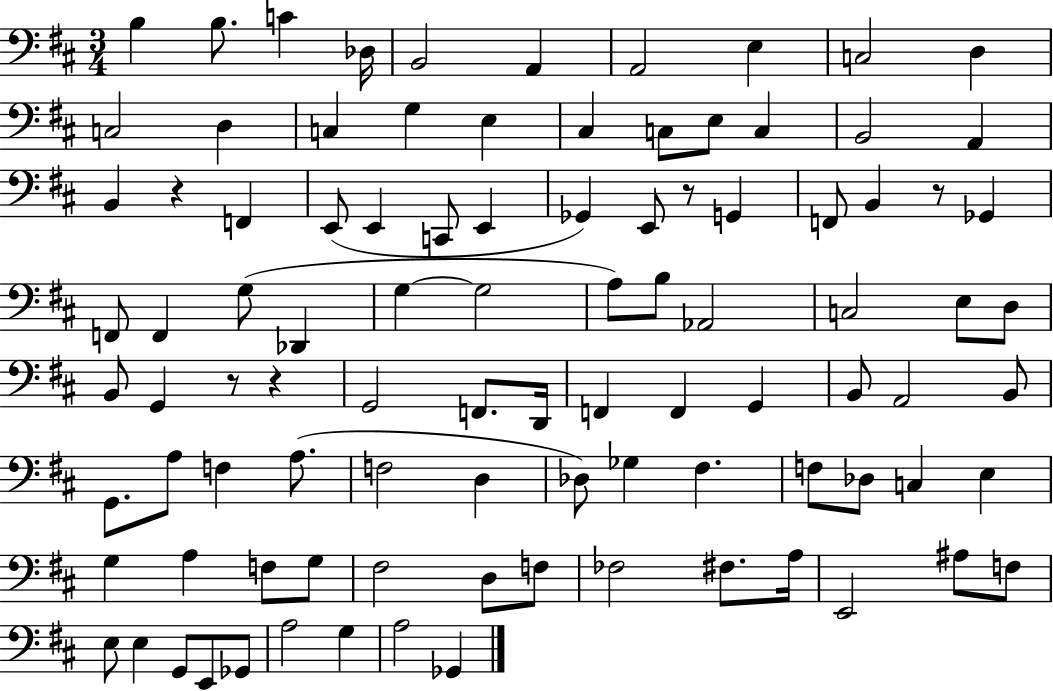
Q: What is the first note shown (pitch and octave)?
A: B3